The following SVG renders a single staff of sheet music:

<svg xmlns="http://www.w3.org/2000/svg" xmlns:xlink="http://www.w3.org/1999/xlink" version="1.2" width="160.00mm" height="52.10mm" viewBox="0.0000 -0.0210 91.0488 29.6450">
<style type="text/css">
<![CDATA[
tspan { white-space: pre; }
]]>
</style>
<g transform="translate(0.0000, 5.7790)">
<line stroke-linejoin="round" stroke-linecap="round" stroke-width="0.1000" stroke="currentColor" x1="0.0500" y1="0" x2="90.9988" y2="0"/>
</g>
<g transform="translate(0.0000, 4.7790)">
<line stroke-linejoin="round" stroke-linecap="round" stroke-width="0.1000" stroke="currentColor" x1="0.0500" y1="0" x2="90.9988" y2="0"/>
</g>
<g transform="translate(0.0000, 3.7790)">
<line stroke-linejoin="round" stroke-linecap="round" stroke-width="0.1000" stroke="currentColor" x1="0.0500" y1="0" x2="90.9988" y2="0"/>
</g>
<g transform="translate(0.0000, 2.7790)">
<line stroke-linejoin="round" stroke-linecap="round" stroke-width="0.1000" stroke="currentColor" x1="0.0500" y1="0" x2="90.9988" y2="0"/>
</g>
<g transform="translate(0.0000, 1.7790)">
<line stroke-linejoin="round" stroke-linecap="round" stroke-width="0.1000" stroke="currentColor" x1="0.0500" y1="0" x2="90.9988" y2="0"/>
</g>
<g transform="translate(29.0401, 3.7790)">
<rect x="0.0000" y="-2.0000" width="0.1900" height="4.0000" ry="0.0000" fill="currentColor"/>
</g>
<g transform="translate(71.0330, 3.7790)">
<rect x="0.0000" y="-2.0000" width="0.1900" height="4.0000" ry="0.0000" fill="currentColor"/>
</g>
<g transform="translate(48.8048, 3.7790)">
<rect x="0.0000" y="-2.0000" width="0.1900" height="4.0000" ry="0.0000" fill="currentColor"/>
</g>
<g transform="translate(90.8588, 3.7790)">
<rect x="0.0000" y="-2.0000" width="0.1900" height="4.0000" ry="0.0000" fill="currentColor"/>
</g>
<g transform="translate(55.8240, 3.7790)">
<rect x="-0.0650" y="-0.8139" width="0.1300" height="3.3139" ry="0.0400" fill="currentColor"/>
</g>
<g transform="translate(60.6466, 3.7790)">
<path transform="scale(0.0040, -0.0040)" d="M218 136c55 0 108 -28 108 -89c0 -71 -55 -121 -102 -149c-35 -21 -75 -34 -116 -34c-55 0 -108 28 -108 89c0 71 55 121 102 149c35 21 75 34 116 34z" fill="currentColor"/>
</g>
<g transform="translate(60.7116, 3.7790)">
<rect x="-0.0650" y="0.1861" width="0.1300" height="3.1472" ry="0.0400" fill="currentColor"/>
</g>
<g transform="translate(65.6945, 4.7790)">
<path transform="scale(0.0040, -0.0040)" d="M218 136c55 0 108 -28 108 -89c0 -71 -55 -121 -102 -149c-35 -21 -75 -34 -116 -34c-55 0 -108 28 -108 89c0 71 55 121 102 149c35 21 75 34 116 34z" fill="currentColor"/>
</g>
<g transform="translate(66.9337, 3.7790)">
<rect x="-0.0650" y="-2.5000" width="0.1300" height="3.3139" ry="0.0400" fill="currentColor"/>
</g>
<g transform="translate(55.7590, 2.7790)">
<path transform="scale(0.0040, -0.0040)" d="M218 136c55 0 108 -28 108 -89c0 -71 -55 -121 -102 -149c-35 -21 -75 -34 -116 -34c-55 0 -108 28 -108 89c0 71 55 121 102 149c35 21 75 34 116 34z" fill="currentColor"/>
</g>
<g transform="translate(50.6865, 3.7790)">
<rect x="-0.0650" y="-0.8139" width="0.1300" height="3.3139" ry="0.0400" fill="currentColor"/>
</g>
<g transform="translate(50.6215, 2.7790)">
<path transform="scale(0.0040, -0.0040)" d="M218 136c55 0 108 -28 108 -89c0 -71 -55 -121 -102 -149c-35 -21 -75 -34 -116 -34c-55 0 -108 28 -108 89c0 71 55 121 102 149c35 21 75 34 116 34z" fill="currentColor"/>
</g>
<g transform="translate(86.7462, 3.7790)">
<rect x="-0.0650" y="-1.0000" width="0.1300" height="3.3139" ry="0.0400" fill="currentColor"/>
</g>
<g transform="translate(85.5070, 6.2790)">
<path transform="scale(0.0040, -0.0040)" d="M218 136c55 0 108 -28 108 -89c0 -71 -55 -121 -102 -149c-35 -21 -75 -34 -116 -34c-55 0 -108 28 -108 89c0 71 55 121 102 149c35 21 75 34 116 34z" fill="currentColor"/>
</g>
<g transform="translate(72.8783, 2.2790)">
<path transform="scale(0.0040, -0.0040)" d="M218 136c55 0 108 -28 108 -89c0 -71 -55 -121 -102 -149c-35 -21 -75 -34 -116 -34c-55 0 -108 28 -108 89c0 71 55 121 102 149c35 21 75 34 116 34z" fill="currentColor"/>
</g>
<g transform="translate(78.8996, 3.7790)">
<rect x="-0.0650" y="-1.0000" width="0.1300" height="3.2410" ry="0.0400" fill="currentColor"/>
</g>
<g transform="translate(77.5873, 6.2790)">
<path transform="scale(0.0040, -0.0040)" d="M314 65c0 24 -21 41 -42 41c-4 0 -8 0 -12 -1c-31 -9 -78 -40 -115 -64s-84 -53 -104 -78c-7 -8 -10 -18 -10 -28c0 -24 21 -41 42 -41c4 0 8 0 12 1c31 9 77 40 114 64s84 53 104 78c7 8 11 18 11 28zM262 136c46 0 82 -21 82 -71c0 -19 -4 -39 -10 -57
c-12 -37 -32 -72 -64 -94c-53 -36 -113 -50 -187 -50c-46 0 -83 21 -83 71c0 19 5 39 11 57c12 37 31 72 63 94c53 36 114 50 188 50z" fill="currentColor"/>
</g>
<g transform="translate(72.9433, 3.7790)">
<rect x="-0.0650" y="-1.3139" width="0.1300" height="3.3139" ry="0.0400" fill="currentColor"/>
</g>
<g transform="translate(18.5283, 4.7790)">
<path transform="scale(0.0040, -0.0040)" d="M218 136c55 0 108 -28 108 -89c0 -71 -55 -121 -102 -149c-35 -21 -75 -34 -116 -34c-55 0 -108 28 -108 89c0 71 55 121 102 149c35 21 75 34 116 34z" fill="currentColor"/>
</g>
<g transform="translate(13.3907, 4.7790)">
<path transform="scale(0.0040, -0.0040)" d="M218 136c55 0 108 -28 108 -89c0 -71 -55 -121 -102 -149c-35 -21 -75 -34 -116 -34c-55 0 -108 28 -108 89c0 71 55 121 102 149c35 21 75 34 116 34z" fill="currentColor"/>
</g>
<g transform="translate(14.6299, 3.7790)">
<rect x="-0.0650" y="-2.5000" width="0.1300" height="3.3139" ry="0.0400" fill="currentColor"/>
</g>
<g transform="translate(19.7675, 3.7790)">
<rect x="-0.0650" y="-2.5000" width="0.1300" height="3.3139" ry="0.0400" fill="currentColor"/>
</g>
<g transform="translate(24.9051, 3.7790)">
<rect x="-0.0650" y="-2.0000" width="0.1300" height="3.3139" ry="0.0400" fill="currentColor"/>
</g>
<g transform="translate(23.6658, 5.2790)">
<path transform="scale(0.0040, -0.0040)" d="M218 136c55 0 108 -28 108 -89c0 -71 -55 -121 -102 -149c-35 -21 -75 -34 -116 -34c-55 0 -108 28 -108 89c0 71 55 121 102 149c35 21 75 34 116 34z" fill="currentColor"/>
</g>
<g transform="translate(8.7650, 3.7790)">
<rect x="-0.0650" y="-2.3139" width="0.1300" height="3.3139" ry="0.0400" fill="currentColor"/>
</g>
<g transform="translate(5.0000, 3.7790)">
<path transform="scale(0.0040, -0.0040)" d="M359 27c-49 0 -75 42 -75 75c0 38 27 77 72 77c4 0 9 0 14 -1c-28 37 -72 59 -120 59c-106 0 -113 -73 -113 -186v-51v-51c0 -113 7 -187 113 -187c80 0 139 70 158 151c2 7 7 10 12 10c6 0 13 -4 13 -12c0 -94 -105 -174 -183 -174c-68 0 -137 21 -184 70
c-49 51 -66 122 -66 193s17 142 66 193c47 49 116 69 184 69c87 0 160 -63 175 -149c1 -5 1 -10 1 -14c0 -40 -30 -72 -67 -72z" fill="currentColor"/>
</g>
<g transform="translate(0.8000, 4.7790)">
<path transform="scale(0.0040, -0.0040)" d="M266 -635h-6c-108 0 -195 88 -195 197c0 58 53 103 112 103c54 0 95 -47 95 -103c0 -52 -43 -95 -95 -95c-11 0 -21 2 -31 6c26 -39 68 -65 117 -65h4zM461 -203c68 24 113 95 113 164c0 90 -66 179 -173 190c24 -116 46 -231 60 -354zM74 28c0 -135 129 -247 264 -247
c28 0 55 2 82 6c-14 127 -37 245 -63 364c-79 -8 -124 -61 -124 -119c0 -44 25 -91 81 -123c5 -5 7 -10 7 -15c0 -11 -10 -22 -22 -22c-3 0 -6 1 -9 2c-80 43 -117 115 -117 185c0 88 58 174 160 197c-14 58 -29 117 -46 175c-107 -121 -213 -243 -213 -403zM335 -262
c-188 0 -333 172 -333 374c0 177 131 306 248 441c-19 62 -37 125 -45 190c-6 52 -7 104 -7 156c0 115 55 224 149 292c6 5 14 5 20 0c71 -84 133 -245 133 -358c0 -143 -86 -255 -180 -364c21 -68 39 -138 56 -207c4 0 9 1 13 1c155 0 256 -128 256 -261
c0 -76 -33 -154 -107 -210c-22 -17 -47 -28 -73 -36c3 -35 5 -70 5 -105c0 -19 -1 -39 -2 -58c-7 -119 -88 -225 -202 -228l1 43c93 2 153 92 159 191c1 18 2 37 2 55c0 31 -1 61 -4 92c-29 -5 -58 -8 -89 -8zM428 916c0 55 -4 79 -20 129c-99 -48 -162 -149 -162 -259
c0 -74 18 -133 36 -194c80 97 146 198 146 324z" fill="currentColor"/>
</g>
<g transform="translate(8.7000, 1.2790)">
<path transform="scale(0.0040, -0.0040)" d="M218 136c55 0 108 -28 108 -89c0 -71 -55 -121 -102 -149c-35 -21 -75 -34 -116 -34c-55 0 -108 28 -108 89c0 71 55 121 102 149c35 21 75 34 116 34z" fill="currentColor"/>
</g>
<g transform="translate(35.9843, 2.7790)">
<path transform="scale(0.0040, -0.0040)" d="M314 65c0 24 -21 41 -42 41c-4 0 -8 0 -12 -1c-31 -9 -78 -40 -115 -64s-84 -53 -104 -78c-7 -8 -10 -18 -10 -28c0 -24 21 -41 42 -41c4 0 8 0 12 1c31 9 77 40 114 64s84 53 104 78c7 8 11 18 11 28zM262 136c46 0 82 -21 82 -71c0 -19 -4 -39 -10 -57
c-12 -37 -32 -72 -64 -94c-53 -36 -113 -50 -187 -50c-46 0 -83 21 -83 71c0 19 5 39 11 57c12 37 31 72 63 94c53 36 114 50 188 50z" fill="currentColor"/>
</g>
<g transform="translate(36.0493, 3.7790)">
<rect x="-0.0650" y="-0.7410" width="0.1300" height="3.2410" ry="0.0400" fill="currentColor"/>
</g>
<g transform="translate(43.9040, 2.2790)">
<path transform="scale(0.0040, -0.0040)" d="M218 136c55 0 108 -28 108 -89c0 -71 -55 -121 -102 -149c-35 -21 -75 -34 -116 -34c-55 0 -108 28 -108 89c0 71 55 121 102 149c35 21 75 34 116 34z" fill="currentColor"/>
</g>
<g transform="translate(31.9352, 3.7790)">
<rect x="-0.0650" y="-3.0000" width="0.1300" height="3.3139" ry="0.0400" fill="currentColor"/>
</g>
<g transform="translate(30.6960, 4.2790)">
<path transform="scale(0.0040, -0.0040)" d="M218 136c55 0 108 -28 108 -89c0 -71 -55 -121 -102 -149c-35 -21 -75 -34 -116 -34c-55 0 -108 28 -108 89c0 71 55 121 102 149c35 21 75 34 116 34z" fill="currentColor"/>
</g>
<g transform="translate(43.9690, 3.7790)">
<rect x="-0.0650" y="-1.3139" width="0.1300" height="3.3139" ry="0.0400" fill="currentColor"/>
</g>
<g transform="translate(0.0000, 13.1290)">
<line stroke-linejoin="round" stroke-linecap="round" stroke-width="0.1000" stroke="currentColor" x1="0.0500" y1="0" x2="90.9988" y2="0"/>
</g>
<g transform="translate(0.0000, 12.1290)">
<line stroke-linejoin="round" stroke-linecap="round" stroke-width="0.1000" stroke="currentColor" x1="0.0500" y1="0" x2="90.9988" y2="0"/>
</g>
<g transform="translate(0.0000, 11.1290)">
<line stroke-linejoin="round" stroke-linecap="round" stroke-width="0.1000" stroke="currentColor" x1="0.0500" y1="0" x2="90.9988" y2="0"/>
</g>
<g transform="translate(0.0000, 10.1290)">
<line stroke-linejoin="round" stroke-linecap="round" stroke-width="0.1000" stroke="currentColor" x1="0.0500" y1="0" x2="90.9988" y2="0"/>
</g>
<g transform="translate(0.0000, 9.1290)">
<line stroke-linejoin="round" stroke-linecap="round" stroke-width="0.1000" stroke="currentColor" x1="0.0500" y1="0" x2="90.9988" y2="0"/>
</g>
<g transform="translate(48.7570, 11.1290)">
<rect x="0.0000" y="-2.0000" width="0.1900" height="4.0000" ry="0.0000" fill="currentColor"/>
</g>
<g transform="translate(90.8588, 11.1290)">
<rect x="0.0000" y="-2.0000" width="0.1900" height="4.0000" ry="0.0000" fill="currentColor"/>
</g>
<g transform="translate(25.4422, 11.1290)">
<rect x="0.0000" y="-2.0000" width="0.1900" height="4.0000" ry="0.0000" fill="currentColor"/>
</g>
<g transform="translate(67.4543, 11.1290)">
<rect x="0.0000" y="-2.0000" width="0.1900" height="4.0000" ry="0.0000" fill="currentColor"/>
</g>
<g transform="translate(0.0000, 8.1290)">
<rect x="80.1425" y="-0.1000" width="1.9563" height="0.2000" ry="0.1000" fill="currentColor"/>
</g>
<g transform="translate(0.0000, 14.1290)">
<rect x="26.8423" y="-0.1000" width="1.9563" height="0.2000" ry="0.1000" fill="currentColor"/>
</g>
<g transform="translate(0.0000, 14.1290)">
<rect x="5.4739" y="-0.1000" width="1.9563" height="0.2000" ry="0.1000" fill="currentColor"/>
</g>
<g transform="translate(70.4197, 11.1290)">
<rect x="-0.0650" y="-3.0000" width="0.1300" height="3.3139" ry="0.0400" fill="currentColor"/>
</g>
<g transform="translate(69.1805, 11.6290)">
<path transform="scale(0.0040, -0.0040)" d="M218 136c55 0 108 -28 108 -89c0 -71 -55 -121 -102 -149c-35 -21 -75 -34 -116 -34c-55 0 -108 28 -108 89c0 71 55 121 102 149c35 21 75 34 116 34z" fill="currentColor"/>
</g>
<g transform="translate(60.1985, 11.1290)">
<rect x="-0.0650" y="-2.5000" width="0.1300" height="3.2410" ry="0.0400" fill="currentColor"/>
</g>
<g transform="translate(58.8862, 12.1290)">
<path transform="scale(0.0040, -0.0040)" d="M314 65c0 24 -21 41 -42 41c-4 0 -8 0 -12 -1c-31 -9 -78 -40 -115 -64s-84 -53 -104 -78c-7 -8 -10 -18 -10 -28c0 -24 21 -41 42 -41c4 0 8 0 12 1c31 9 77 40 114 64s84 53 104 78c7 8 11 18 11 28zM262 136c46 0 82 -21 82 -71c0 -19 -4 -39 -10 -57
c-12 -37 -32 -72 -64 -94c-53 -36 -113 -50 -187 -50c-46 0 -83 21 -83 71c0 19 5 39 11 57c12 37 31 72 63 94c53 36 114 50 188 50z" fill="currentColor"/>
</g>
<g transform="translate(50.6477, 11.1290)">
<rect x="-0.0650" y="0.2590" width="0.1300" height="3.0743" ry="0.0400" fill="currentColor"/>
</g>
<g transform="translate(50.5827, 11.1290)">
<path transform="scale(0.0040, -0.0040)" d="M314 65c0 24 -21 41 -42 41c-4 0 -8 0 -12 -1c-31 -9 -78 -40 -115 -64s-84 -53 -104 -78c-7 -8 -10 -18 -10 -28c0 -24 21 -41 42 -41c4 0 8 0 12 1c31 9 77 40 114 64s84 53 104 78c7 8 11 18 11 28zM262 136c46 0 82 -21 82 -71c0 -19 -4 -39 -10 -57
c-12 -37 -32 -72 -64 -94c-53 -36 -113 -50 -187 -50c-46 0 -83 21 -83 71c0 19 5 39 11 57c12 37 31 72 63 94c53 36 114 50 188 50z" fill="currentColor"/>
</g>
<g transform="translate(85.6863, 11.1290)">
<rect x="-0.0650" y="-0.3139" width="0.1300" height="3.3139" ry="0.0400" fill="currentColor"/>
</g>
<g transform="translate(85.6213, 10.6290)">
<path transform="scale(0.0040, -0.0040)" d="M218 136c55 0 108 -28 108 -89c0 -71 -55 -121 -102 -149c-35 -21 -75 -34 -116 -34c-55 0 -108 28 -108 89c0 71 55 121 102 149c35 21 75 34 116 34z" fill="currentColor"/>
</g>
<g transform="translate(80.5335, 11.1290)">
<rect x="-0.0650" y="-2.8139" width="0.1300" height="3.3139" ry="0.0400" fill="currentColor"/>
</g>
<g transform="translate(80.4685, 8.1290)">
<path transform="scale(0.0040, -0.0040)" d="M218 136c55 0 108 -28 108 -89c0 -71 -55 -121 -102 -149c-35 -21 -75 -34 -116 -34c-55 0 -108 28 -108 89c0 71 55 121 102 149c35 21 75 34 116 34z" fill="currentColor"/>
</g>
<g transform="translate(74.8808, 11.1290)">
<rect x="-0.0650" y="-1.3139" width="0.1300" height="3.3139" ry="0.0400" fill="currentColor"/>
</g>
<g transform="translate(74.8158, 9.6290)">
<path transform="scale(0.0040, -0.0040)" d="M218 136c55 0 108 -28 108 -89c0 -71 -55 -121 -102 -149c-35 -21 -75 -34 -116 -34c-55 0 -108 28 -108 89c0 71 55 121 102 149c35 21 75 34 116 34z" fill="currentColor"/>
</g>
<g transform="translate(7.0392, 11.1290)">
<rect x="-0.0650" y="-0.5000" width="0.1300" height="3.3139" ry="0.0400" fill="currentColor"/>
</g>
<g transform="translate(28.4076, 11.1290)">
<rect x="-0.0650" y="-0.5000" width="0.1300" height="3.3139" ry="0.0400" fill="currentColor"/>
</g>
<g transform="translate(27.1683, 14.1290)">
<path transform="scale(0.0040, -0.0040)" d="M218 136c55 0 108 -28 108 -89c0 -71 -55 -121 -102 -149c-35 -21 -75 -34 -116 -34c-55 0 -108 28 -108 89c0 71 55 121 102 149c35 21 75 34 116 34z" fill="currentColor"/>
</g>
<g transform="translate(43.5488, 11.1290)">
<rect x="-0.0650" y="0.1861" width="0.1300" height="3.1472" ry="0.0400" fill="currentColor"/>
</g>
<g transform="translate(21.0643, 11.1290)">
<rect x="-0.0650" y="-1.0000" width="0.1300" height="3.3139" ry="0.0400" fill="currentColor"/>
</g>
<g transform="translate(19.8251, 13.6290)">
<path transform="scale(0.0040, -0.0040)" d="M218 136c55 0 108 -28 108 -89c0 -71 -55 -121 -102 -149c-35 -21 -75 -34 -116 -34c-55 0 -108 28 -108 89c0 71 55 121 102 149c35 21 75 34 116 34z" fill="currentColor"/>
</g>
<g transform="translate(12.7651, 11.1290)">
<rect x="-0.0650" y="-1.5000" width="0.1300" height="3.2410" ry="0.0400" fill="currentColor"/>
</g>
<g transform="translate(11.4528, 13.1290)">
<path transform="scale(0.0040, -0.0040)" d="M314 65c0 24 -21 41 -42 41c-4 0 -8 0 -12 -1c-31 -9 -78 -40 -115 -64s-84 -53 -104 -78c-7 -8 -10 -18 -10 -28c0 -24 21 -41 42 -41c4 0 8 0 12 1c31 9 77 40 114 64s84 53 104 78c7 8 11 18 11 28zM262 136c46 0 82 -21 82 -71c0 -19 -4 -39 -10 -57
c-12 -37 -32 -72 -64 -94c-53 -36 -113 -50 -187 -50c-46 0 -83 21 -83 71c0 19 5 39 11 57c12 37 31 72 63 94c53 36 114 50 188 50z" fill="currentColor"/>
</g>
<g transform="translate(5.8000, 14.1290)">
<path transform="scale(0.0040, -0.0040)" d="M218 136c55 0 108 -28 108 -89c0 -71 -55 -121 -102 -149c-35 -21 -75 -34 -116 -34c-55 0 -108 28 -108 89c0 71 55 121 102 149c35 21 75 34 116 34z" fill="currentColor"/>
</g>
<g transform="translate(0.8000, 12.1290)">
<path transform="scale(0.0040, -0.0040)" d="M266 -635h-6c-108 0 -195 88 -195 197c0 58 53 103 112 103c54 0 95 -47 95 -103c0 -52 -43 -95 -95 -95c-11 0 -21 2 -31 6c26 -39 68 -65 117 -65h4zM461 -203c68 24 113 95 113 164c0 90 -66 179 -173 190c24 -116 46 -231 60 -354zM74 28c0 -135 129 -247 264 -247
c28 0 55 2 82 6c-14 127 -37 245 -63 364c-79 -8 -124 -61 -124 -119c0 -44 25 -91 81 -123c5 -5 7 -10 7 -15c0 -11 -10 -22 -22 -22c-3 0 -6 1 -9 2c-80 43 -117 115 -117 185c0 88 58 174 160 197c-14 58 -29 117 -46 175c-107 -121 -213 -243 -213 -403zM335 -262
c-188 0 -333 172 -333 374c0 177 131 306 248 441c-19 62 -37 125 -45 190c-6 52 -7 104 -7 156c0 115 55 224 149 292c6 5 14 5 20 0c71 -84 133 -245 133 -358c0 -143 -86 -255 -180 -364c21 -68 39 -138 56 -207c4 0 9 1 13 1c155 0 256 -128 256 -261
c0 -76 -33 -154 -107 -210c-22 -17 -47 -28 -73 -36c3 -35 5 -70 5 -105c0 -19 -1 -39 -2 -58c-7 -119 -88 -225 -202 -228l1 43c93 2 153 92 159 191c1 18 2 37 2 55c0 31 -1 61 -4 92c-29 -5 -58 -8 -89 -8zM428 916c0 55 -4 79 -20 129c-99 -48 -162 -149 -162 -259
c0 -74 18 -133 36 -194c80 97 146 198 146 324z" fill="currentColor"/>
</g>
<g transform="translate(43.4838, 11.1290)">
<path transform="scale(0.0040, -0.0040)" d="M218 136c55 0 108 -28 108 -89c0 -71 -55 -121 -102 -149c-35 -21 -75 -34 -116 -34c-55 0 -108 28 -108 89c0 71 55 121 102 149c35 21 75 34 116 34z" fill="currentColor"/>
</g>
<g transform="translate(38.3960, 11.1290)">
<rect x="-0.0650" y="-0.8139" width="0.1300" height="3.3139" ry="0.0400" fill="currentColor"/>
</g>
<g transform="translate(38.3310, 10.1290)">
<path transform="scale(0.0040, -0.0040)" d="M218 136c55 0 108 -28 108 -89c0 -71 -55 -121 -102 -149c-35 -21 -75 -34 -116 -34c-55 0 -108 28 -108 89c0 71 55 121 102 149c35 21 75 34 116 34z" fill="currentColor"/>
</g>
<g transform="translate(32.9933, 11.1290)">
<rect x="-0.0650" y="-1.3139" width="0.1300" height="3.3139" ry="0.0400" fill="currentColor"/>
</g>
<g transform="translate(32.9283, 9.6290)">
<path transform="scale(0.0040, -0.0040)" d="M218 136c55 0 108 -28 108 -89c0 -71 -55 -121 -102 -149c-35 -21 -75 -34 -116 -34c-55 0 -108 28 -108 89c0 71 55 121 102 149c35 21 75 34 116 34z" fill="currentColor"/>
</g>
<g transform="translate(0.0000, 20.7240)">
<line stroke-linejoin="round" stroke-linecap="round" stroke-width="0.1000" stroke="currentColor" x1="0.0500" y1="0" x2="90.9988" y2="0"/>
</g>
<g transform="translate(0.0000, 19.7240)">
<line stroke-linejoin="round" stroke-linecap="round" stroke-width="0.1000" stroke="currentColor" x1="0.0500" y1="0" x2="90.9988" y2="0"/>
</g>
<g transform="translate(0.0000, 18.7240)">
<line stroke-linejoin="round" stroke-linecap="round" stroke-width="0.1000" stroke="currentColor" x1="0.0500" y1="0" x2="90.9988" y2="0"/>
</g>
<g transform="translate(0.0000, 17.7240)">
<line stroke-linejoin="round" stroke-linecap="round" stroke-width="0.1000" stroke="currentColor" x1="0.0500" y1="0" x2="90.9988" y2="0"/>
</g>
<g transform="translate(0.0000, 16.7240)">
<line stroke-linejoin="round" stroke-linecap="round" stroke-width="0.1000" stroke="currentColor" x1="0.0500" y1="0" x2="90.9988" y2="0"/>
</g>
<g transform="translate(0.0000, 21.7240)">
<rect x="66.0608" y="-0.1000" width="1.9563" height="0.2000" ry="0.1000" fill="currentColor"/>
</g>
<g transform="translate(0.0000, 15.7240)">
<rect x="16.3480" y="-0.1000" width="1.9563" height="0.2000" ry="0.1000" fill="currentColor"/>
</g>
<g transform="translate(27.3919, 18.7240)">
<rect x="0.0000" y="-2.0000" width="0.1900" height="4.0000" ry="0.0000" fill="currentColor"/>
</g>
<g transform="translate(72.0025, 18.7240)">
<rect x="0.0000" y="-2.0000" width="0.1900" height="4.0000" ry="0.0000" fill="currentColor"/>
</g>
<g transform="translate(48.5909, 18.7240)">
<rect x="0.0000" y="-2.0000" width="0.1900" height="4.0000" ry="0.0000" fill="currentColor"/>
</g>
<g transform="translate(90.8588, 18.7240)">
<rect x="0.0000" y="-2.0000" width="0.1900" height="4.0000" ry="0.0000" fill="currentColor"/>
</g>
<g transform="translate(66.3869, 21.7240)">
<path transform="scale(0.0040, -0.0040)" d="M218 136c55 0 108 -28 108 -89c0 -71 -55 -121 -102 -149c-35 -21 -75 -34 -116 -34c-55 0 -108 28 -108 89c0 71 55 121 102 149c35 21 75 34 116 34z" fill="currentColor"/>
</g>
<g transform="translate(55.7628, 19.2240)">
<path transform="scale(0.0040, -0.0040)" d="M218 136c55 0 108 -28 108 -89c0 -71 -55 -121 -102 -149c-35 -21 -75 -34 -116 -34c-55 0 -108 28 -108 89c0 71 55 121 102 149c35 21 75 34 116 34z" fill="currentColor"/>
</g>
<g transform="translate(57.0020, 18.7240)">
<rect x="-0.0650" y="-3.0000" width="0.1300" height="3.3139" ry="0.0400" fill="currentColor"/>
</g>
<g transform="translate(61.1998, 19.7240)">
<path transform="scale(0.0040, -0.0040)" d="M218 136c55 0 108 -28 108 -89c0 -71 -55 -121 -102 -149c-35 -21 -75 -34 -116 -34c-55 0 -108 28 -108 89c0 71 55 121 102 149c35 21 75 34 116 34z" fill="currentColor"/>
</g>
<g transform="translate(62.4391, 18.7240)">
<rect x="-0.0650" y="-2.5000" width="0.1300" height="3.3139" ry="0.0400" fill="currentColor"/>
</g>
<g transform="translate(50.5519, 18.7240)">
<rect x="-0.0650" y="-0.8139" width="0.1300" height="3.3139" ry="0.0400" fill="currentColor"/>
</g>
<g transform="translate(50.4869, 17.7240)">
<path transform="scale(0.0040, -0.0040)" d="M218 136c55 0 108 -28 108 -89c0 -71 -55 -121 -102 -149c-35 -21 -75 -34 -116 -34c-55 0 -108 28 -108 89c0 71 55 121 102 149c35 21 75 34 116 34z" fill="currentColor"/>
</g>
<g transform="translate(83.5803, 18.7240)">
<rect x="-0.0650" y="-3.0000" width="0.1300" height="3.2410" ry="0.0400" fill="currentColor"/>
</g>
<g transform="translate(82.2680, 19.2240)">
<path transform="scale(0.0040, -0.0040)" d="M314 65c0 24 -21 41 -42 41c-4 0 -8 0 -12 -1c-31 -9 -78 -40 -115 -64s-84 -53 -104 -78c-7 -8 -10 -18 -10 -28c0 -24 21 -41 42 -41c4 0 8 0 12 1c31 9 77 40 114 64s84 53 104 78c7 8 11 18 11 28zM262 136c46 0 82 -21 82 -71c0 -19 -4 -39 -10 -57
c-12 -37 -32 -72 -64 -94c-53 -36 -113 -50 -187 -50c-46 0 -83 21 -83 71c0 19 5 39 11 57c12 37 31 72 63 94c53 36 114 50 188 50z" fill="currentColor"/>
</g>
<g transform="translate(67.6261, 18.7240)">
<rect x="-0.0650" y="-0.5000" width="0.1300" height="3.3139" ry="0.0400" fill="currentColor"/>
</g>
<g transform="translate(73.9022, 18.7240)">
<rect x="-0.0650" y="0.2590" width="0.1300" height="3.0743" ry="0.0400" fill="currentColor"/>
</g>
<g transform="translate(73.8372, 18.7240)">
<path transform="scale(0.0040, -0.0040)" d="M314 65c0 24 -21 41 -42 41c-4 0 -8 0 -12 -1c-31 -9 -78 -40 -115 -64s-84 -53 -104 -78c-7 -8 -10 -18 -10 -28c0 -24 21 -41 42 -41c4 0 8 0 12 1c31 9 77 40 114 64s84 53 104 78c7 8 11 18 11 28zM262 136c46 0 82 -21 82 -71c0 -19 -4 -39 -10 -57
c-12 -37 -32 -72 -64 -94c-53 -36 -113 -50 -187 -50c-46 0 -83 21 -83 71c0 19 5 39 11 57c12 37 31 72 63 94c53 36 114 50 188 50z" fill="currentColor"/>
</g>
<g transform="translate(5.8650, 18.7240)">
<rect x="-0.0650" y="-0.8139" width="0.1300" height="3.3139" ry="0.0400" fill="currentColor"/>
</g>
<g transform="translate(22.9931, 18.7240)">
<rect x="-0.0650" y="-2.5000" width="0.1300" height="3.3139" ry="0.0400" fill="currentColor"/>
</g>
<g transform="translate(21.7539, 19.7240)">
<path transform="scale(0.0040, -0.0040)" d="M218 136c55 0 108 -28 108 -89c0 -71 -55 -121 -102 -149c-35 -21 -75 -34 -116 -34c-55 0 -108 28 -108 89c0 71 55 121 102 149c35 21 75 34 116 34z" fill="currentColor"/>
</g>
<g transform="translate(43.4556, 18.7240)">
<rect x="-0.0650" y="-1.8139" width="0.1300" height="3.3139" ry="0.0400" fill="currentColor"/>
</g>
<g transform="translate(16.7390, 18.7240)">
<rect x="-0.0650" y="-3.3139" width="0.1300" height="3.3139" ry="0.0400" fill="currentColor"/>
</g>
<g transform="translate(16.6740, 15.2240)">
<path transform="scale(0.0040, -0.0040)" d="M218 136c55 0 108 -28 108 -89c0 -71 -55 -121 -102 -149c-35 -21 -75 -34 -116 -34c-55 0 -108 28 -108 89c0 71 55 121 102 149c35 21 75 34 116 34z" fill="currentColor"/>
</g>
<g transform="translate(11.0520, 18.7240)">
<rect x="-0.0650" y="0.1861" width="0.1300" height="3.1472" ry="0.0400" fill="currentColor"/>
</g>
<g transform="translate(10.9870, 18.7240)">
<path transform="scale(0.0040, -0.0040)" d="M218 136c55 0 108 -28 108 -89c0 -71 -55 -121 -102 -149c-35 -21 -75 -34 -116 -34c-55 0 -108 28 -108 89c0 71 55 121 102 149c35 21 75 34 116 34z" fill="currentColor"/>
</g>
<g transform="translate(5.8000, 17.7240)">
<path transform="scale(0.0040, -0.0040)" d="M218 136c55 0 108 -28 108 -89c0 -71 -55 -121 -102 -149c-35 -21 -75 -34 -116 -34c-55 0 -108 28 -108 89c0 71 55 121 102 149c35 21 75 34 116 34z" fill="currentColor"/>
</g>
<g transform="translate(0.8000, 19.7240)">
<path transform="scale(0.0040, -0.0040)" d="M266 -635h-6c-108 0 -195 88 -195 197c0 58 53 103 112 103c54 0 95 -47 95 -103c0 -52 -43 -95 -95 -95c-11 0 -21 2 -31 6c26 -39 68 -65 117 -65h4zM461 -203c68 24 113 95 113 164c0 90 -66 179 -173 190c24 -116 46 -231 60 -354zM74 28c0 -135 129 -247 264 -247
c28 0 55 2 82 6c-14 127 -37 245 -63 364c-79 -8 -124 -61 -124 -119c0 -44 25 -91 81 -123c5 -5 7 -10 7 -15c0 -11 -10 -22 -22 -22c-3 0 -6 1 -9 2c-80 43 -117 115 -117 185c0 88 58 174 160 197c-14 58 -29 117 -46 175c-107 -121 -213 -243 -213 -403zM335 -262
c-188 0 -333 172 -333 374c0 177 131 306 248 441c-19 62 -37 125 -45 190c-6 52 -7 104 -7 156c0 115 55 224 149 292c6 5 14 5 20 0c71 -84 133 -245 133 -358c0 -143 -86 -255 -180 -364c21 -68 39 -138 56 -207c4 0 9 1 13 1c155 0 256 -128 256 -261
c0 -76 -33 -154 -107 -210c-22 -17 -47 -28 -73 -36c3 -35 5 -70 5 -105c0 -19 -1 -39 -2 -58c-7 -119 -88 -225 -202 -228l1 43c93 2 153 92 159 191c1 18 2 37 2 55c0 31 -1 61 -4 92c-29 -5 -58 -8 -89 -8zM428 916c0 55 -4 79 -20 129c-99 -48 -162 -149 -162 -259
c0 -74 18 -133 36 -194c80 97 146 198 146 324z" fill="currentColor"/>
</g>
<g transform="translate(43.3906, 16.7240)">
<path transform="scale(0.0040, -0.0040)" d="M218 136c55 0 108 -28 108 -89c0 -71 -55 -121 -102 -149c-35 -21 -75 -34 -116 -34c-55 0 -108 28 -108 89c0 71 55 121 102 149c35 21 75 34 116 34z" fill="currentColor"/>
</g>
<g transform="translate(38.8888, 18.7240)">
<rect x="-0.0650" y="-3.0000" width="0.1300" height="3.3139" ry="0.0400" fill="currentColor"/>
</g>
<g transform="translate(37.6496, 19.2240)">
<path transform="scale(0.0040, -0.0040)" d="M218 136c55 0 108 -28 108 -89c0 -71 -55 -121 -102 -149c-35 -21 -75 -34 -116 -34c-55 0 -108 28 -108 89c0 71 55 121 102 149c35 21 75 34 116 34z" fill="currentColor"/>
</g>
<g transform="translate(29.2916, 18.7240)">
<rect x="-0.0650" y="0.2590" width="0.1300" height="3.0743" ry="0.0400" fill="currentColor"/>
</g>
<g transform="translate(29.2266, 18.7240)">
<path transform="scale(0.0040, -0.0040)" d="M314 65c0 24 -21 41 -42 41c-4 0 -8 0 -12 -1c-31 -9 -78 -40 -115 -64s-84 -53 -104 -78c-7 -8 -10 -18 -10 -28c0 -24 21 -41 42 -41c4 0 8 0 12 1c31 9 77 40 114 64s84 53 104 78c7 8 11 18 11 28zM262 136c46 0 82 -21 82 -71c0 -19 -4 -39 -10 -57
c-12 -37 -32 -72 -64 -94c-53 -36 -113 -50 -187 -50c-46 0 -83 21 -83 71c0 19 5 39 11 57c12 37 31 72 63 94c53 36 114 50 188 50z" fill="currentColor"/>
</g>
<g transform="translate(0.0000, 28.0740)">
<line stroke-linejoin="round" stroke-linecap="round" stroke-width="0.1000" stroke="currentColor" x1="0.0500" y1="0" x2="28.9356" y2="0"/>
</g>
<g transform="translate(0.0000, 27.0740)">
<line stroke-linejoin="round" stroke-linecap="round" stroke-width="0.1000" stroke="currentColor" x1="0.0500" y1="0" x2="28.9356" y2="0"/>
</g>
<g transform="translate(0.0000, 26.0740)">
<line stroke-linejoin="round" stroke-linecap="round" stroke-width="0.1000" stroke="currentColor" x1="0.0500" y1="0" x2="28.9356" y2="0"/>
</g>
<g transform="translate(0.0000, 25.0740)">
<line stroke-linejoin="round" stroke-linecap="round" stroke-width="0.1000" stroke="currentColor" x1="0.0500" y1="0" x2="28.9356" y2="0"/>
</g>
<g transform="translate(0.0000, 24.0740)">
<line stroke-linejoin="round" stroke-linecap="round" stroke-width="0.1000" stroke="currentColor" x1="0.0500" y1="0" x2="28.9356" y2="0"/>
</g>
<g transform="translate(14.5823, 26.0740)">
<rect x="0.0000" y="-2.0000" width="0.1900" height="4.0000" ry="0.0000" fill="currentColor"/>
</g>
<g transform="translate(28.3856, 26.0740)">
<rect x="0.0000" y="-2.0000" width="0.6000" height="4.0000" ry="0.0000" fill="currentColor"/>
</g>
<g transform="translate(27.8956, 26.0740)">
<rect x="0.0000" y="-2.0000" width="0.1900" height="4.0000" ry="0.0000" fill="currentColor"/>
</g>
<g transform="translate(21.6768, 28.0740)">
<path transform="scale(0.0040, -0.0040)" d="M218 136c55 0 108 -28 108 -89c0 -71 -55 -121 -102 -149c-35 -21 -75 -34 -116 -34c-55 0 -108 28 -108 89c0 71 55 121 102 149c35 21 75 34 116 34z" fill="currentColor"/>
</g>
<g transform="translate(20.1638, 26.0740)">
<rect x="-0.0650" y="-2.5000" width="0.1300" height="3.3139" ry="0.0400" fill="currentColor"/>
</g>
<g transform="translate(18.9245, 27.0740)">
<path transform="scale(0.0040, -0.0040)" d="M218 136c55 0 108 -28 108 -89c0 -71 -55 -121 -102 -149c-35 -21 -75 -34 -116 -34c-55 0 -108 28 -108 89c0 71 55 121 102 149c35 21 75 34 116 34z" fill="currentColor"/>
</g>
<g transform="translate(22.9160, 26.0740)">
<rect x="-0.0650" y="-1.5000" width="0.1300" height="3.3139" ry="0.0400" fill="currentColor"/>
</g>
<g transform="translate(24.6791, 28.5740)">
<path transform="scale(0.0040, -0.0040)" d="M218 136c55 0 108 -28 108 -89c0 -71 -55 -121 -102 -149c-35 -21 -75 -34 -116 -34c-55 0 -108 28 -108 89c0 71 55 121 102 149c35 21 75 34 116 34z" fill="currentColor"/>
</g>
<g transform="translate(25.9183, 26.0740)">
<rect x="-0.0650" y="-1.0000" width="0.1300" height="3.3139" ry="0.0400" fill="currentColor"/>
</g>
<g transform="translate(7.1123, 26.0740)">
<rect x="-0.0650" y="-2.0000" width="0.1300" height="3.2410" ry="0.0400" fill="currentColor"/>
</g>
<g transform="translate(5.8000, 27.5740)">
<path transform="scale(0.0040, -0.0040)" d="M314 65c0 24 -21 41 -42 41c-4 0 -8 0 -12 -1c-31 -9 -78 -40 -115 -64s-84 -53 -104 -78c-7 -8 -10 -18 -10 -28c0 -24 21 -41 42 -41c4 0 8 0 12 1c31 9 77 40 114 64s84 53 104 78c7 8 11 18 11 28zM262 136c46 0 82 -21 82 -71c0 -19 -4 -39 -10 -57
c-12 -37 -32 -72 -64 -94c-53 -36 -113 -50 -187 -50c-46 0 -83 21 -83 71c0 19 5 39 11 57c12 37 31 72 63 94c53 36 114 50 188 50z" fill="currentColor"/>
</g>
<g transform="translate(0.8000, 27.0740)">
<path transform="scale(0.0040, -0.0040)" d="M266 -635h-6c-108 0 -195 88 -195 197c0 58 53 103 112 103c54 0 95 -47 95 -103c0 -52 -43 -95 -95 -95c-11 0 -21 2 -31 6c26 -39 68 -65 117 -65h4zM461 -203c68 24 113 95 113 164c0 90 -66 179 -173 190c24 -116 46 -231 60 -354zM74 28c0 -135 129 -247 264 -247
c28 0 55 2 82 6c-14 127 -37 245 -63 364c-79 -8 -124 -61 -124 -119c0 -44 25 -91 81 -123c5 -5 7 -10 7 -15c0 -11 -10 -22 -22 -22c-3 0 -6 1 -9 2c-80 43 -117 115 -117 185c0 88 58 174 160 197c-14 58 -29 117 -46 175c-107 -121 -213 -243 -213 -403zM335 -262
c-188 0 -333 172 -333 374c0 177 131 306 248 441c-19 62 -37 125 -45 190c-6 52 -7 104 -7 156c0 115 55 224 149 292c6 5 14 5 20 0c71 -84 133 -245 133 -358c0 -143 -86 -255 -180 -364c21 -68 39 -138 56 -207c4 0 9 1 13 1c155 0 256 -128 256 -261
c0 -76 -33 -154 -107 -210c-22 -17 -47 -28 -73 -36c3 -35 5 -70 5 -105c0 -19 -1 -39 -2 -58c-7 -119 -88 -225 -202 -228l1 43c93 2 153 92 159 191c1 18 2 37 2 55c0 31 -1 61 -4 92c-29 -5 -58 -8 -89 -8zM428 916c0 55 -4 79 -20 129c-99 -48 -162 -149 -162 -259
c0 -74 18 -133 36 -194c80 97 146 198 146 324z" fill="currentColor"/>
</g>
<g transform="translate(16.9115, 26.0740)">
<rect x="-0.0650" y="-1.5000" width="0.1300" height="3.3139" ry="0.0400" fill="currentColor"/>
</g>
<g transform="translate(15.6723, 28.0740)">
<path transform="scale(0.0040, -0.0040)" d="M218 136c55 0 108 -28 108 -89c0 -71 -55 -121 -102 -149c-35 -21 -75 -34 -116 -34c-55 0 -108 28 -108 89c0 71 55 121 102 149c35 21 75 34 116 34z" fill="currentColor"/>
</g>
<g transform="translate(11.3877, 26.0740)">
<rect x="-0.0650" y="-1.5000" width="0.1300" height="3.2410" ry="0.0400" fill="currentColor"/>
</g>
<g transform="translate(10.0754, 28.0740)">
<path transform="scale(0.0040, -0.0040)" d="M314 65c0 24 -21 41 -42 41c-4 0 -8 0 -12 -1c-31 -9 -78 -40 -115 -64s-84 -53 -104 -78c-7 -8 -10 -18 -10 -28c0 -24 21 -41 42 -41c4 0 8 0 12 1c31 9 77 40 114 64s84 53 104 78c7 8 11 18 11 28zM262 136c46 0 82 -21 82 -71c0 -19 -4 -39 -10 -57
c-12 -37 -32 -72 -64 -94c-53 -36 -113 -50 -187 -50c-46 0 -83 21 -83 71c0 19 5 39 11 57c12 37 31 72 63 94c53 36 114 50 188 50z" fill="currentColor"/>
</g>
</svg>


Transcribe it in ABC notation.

X:1
T:
M:C
L:1/8
K:C
g2 G2 G2 F2 | A2 d4 e2 | d2 d2 B2 G2 | e2 D4 D2 |
C2 E4 D2 | C2 e2 d2 B2 | B4 G4 | A2 e2 a2 c2 |
d2 B2 b2 G2 | B4 A2 f2 | d2 A2 G2 C2 | B4 A4 |
F4 E4 | E2 G2 E2 D2 |]